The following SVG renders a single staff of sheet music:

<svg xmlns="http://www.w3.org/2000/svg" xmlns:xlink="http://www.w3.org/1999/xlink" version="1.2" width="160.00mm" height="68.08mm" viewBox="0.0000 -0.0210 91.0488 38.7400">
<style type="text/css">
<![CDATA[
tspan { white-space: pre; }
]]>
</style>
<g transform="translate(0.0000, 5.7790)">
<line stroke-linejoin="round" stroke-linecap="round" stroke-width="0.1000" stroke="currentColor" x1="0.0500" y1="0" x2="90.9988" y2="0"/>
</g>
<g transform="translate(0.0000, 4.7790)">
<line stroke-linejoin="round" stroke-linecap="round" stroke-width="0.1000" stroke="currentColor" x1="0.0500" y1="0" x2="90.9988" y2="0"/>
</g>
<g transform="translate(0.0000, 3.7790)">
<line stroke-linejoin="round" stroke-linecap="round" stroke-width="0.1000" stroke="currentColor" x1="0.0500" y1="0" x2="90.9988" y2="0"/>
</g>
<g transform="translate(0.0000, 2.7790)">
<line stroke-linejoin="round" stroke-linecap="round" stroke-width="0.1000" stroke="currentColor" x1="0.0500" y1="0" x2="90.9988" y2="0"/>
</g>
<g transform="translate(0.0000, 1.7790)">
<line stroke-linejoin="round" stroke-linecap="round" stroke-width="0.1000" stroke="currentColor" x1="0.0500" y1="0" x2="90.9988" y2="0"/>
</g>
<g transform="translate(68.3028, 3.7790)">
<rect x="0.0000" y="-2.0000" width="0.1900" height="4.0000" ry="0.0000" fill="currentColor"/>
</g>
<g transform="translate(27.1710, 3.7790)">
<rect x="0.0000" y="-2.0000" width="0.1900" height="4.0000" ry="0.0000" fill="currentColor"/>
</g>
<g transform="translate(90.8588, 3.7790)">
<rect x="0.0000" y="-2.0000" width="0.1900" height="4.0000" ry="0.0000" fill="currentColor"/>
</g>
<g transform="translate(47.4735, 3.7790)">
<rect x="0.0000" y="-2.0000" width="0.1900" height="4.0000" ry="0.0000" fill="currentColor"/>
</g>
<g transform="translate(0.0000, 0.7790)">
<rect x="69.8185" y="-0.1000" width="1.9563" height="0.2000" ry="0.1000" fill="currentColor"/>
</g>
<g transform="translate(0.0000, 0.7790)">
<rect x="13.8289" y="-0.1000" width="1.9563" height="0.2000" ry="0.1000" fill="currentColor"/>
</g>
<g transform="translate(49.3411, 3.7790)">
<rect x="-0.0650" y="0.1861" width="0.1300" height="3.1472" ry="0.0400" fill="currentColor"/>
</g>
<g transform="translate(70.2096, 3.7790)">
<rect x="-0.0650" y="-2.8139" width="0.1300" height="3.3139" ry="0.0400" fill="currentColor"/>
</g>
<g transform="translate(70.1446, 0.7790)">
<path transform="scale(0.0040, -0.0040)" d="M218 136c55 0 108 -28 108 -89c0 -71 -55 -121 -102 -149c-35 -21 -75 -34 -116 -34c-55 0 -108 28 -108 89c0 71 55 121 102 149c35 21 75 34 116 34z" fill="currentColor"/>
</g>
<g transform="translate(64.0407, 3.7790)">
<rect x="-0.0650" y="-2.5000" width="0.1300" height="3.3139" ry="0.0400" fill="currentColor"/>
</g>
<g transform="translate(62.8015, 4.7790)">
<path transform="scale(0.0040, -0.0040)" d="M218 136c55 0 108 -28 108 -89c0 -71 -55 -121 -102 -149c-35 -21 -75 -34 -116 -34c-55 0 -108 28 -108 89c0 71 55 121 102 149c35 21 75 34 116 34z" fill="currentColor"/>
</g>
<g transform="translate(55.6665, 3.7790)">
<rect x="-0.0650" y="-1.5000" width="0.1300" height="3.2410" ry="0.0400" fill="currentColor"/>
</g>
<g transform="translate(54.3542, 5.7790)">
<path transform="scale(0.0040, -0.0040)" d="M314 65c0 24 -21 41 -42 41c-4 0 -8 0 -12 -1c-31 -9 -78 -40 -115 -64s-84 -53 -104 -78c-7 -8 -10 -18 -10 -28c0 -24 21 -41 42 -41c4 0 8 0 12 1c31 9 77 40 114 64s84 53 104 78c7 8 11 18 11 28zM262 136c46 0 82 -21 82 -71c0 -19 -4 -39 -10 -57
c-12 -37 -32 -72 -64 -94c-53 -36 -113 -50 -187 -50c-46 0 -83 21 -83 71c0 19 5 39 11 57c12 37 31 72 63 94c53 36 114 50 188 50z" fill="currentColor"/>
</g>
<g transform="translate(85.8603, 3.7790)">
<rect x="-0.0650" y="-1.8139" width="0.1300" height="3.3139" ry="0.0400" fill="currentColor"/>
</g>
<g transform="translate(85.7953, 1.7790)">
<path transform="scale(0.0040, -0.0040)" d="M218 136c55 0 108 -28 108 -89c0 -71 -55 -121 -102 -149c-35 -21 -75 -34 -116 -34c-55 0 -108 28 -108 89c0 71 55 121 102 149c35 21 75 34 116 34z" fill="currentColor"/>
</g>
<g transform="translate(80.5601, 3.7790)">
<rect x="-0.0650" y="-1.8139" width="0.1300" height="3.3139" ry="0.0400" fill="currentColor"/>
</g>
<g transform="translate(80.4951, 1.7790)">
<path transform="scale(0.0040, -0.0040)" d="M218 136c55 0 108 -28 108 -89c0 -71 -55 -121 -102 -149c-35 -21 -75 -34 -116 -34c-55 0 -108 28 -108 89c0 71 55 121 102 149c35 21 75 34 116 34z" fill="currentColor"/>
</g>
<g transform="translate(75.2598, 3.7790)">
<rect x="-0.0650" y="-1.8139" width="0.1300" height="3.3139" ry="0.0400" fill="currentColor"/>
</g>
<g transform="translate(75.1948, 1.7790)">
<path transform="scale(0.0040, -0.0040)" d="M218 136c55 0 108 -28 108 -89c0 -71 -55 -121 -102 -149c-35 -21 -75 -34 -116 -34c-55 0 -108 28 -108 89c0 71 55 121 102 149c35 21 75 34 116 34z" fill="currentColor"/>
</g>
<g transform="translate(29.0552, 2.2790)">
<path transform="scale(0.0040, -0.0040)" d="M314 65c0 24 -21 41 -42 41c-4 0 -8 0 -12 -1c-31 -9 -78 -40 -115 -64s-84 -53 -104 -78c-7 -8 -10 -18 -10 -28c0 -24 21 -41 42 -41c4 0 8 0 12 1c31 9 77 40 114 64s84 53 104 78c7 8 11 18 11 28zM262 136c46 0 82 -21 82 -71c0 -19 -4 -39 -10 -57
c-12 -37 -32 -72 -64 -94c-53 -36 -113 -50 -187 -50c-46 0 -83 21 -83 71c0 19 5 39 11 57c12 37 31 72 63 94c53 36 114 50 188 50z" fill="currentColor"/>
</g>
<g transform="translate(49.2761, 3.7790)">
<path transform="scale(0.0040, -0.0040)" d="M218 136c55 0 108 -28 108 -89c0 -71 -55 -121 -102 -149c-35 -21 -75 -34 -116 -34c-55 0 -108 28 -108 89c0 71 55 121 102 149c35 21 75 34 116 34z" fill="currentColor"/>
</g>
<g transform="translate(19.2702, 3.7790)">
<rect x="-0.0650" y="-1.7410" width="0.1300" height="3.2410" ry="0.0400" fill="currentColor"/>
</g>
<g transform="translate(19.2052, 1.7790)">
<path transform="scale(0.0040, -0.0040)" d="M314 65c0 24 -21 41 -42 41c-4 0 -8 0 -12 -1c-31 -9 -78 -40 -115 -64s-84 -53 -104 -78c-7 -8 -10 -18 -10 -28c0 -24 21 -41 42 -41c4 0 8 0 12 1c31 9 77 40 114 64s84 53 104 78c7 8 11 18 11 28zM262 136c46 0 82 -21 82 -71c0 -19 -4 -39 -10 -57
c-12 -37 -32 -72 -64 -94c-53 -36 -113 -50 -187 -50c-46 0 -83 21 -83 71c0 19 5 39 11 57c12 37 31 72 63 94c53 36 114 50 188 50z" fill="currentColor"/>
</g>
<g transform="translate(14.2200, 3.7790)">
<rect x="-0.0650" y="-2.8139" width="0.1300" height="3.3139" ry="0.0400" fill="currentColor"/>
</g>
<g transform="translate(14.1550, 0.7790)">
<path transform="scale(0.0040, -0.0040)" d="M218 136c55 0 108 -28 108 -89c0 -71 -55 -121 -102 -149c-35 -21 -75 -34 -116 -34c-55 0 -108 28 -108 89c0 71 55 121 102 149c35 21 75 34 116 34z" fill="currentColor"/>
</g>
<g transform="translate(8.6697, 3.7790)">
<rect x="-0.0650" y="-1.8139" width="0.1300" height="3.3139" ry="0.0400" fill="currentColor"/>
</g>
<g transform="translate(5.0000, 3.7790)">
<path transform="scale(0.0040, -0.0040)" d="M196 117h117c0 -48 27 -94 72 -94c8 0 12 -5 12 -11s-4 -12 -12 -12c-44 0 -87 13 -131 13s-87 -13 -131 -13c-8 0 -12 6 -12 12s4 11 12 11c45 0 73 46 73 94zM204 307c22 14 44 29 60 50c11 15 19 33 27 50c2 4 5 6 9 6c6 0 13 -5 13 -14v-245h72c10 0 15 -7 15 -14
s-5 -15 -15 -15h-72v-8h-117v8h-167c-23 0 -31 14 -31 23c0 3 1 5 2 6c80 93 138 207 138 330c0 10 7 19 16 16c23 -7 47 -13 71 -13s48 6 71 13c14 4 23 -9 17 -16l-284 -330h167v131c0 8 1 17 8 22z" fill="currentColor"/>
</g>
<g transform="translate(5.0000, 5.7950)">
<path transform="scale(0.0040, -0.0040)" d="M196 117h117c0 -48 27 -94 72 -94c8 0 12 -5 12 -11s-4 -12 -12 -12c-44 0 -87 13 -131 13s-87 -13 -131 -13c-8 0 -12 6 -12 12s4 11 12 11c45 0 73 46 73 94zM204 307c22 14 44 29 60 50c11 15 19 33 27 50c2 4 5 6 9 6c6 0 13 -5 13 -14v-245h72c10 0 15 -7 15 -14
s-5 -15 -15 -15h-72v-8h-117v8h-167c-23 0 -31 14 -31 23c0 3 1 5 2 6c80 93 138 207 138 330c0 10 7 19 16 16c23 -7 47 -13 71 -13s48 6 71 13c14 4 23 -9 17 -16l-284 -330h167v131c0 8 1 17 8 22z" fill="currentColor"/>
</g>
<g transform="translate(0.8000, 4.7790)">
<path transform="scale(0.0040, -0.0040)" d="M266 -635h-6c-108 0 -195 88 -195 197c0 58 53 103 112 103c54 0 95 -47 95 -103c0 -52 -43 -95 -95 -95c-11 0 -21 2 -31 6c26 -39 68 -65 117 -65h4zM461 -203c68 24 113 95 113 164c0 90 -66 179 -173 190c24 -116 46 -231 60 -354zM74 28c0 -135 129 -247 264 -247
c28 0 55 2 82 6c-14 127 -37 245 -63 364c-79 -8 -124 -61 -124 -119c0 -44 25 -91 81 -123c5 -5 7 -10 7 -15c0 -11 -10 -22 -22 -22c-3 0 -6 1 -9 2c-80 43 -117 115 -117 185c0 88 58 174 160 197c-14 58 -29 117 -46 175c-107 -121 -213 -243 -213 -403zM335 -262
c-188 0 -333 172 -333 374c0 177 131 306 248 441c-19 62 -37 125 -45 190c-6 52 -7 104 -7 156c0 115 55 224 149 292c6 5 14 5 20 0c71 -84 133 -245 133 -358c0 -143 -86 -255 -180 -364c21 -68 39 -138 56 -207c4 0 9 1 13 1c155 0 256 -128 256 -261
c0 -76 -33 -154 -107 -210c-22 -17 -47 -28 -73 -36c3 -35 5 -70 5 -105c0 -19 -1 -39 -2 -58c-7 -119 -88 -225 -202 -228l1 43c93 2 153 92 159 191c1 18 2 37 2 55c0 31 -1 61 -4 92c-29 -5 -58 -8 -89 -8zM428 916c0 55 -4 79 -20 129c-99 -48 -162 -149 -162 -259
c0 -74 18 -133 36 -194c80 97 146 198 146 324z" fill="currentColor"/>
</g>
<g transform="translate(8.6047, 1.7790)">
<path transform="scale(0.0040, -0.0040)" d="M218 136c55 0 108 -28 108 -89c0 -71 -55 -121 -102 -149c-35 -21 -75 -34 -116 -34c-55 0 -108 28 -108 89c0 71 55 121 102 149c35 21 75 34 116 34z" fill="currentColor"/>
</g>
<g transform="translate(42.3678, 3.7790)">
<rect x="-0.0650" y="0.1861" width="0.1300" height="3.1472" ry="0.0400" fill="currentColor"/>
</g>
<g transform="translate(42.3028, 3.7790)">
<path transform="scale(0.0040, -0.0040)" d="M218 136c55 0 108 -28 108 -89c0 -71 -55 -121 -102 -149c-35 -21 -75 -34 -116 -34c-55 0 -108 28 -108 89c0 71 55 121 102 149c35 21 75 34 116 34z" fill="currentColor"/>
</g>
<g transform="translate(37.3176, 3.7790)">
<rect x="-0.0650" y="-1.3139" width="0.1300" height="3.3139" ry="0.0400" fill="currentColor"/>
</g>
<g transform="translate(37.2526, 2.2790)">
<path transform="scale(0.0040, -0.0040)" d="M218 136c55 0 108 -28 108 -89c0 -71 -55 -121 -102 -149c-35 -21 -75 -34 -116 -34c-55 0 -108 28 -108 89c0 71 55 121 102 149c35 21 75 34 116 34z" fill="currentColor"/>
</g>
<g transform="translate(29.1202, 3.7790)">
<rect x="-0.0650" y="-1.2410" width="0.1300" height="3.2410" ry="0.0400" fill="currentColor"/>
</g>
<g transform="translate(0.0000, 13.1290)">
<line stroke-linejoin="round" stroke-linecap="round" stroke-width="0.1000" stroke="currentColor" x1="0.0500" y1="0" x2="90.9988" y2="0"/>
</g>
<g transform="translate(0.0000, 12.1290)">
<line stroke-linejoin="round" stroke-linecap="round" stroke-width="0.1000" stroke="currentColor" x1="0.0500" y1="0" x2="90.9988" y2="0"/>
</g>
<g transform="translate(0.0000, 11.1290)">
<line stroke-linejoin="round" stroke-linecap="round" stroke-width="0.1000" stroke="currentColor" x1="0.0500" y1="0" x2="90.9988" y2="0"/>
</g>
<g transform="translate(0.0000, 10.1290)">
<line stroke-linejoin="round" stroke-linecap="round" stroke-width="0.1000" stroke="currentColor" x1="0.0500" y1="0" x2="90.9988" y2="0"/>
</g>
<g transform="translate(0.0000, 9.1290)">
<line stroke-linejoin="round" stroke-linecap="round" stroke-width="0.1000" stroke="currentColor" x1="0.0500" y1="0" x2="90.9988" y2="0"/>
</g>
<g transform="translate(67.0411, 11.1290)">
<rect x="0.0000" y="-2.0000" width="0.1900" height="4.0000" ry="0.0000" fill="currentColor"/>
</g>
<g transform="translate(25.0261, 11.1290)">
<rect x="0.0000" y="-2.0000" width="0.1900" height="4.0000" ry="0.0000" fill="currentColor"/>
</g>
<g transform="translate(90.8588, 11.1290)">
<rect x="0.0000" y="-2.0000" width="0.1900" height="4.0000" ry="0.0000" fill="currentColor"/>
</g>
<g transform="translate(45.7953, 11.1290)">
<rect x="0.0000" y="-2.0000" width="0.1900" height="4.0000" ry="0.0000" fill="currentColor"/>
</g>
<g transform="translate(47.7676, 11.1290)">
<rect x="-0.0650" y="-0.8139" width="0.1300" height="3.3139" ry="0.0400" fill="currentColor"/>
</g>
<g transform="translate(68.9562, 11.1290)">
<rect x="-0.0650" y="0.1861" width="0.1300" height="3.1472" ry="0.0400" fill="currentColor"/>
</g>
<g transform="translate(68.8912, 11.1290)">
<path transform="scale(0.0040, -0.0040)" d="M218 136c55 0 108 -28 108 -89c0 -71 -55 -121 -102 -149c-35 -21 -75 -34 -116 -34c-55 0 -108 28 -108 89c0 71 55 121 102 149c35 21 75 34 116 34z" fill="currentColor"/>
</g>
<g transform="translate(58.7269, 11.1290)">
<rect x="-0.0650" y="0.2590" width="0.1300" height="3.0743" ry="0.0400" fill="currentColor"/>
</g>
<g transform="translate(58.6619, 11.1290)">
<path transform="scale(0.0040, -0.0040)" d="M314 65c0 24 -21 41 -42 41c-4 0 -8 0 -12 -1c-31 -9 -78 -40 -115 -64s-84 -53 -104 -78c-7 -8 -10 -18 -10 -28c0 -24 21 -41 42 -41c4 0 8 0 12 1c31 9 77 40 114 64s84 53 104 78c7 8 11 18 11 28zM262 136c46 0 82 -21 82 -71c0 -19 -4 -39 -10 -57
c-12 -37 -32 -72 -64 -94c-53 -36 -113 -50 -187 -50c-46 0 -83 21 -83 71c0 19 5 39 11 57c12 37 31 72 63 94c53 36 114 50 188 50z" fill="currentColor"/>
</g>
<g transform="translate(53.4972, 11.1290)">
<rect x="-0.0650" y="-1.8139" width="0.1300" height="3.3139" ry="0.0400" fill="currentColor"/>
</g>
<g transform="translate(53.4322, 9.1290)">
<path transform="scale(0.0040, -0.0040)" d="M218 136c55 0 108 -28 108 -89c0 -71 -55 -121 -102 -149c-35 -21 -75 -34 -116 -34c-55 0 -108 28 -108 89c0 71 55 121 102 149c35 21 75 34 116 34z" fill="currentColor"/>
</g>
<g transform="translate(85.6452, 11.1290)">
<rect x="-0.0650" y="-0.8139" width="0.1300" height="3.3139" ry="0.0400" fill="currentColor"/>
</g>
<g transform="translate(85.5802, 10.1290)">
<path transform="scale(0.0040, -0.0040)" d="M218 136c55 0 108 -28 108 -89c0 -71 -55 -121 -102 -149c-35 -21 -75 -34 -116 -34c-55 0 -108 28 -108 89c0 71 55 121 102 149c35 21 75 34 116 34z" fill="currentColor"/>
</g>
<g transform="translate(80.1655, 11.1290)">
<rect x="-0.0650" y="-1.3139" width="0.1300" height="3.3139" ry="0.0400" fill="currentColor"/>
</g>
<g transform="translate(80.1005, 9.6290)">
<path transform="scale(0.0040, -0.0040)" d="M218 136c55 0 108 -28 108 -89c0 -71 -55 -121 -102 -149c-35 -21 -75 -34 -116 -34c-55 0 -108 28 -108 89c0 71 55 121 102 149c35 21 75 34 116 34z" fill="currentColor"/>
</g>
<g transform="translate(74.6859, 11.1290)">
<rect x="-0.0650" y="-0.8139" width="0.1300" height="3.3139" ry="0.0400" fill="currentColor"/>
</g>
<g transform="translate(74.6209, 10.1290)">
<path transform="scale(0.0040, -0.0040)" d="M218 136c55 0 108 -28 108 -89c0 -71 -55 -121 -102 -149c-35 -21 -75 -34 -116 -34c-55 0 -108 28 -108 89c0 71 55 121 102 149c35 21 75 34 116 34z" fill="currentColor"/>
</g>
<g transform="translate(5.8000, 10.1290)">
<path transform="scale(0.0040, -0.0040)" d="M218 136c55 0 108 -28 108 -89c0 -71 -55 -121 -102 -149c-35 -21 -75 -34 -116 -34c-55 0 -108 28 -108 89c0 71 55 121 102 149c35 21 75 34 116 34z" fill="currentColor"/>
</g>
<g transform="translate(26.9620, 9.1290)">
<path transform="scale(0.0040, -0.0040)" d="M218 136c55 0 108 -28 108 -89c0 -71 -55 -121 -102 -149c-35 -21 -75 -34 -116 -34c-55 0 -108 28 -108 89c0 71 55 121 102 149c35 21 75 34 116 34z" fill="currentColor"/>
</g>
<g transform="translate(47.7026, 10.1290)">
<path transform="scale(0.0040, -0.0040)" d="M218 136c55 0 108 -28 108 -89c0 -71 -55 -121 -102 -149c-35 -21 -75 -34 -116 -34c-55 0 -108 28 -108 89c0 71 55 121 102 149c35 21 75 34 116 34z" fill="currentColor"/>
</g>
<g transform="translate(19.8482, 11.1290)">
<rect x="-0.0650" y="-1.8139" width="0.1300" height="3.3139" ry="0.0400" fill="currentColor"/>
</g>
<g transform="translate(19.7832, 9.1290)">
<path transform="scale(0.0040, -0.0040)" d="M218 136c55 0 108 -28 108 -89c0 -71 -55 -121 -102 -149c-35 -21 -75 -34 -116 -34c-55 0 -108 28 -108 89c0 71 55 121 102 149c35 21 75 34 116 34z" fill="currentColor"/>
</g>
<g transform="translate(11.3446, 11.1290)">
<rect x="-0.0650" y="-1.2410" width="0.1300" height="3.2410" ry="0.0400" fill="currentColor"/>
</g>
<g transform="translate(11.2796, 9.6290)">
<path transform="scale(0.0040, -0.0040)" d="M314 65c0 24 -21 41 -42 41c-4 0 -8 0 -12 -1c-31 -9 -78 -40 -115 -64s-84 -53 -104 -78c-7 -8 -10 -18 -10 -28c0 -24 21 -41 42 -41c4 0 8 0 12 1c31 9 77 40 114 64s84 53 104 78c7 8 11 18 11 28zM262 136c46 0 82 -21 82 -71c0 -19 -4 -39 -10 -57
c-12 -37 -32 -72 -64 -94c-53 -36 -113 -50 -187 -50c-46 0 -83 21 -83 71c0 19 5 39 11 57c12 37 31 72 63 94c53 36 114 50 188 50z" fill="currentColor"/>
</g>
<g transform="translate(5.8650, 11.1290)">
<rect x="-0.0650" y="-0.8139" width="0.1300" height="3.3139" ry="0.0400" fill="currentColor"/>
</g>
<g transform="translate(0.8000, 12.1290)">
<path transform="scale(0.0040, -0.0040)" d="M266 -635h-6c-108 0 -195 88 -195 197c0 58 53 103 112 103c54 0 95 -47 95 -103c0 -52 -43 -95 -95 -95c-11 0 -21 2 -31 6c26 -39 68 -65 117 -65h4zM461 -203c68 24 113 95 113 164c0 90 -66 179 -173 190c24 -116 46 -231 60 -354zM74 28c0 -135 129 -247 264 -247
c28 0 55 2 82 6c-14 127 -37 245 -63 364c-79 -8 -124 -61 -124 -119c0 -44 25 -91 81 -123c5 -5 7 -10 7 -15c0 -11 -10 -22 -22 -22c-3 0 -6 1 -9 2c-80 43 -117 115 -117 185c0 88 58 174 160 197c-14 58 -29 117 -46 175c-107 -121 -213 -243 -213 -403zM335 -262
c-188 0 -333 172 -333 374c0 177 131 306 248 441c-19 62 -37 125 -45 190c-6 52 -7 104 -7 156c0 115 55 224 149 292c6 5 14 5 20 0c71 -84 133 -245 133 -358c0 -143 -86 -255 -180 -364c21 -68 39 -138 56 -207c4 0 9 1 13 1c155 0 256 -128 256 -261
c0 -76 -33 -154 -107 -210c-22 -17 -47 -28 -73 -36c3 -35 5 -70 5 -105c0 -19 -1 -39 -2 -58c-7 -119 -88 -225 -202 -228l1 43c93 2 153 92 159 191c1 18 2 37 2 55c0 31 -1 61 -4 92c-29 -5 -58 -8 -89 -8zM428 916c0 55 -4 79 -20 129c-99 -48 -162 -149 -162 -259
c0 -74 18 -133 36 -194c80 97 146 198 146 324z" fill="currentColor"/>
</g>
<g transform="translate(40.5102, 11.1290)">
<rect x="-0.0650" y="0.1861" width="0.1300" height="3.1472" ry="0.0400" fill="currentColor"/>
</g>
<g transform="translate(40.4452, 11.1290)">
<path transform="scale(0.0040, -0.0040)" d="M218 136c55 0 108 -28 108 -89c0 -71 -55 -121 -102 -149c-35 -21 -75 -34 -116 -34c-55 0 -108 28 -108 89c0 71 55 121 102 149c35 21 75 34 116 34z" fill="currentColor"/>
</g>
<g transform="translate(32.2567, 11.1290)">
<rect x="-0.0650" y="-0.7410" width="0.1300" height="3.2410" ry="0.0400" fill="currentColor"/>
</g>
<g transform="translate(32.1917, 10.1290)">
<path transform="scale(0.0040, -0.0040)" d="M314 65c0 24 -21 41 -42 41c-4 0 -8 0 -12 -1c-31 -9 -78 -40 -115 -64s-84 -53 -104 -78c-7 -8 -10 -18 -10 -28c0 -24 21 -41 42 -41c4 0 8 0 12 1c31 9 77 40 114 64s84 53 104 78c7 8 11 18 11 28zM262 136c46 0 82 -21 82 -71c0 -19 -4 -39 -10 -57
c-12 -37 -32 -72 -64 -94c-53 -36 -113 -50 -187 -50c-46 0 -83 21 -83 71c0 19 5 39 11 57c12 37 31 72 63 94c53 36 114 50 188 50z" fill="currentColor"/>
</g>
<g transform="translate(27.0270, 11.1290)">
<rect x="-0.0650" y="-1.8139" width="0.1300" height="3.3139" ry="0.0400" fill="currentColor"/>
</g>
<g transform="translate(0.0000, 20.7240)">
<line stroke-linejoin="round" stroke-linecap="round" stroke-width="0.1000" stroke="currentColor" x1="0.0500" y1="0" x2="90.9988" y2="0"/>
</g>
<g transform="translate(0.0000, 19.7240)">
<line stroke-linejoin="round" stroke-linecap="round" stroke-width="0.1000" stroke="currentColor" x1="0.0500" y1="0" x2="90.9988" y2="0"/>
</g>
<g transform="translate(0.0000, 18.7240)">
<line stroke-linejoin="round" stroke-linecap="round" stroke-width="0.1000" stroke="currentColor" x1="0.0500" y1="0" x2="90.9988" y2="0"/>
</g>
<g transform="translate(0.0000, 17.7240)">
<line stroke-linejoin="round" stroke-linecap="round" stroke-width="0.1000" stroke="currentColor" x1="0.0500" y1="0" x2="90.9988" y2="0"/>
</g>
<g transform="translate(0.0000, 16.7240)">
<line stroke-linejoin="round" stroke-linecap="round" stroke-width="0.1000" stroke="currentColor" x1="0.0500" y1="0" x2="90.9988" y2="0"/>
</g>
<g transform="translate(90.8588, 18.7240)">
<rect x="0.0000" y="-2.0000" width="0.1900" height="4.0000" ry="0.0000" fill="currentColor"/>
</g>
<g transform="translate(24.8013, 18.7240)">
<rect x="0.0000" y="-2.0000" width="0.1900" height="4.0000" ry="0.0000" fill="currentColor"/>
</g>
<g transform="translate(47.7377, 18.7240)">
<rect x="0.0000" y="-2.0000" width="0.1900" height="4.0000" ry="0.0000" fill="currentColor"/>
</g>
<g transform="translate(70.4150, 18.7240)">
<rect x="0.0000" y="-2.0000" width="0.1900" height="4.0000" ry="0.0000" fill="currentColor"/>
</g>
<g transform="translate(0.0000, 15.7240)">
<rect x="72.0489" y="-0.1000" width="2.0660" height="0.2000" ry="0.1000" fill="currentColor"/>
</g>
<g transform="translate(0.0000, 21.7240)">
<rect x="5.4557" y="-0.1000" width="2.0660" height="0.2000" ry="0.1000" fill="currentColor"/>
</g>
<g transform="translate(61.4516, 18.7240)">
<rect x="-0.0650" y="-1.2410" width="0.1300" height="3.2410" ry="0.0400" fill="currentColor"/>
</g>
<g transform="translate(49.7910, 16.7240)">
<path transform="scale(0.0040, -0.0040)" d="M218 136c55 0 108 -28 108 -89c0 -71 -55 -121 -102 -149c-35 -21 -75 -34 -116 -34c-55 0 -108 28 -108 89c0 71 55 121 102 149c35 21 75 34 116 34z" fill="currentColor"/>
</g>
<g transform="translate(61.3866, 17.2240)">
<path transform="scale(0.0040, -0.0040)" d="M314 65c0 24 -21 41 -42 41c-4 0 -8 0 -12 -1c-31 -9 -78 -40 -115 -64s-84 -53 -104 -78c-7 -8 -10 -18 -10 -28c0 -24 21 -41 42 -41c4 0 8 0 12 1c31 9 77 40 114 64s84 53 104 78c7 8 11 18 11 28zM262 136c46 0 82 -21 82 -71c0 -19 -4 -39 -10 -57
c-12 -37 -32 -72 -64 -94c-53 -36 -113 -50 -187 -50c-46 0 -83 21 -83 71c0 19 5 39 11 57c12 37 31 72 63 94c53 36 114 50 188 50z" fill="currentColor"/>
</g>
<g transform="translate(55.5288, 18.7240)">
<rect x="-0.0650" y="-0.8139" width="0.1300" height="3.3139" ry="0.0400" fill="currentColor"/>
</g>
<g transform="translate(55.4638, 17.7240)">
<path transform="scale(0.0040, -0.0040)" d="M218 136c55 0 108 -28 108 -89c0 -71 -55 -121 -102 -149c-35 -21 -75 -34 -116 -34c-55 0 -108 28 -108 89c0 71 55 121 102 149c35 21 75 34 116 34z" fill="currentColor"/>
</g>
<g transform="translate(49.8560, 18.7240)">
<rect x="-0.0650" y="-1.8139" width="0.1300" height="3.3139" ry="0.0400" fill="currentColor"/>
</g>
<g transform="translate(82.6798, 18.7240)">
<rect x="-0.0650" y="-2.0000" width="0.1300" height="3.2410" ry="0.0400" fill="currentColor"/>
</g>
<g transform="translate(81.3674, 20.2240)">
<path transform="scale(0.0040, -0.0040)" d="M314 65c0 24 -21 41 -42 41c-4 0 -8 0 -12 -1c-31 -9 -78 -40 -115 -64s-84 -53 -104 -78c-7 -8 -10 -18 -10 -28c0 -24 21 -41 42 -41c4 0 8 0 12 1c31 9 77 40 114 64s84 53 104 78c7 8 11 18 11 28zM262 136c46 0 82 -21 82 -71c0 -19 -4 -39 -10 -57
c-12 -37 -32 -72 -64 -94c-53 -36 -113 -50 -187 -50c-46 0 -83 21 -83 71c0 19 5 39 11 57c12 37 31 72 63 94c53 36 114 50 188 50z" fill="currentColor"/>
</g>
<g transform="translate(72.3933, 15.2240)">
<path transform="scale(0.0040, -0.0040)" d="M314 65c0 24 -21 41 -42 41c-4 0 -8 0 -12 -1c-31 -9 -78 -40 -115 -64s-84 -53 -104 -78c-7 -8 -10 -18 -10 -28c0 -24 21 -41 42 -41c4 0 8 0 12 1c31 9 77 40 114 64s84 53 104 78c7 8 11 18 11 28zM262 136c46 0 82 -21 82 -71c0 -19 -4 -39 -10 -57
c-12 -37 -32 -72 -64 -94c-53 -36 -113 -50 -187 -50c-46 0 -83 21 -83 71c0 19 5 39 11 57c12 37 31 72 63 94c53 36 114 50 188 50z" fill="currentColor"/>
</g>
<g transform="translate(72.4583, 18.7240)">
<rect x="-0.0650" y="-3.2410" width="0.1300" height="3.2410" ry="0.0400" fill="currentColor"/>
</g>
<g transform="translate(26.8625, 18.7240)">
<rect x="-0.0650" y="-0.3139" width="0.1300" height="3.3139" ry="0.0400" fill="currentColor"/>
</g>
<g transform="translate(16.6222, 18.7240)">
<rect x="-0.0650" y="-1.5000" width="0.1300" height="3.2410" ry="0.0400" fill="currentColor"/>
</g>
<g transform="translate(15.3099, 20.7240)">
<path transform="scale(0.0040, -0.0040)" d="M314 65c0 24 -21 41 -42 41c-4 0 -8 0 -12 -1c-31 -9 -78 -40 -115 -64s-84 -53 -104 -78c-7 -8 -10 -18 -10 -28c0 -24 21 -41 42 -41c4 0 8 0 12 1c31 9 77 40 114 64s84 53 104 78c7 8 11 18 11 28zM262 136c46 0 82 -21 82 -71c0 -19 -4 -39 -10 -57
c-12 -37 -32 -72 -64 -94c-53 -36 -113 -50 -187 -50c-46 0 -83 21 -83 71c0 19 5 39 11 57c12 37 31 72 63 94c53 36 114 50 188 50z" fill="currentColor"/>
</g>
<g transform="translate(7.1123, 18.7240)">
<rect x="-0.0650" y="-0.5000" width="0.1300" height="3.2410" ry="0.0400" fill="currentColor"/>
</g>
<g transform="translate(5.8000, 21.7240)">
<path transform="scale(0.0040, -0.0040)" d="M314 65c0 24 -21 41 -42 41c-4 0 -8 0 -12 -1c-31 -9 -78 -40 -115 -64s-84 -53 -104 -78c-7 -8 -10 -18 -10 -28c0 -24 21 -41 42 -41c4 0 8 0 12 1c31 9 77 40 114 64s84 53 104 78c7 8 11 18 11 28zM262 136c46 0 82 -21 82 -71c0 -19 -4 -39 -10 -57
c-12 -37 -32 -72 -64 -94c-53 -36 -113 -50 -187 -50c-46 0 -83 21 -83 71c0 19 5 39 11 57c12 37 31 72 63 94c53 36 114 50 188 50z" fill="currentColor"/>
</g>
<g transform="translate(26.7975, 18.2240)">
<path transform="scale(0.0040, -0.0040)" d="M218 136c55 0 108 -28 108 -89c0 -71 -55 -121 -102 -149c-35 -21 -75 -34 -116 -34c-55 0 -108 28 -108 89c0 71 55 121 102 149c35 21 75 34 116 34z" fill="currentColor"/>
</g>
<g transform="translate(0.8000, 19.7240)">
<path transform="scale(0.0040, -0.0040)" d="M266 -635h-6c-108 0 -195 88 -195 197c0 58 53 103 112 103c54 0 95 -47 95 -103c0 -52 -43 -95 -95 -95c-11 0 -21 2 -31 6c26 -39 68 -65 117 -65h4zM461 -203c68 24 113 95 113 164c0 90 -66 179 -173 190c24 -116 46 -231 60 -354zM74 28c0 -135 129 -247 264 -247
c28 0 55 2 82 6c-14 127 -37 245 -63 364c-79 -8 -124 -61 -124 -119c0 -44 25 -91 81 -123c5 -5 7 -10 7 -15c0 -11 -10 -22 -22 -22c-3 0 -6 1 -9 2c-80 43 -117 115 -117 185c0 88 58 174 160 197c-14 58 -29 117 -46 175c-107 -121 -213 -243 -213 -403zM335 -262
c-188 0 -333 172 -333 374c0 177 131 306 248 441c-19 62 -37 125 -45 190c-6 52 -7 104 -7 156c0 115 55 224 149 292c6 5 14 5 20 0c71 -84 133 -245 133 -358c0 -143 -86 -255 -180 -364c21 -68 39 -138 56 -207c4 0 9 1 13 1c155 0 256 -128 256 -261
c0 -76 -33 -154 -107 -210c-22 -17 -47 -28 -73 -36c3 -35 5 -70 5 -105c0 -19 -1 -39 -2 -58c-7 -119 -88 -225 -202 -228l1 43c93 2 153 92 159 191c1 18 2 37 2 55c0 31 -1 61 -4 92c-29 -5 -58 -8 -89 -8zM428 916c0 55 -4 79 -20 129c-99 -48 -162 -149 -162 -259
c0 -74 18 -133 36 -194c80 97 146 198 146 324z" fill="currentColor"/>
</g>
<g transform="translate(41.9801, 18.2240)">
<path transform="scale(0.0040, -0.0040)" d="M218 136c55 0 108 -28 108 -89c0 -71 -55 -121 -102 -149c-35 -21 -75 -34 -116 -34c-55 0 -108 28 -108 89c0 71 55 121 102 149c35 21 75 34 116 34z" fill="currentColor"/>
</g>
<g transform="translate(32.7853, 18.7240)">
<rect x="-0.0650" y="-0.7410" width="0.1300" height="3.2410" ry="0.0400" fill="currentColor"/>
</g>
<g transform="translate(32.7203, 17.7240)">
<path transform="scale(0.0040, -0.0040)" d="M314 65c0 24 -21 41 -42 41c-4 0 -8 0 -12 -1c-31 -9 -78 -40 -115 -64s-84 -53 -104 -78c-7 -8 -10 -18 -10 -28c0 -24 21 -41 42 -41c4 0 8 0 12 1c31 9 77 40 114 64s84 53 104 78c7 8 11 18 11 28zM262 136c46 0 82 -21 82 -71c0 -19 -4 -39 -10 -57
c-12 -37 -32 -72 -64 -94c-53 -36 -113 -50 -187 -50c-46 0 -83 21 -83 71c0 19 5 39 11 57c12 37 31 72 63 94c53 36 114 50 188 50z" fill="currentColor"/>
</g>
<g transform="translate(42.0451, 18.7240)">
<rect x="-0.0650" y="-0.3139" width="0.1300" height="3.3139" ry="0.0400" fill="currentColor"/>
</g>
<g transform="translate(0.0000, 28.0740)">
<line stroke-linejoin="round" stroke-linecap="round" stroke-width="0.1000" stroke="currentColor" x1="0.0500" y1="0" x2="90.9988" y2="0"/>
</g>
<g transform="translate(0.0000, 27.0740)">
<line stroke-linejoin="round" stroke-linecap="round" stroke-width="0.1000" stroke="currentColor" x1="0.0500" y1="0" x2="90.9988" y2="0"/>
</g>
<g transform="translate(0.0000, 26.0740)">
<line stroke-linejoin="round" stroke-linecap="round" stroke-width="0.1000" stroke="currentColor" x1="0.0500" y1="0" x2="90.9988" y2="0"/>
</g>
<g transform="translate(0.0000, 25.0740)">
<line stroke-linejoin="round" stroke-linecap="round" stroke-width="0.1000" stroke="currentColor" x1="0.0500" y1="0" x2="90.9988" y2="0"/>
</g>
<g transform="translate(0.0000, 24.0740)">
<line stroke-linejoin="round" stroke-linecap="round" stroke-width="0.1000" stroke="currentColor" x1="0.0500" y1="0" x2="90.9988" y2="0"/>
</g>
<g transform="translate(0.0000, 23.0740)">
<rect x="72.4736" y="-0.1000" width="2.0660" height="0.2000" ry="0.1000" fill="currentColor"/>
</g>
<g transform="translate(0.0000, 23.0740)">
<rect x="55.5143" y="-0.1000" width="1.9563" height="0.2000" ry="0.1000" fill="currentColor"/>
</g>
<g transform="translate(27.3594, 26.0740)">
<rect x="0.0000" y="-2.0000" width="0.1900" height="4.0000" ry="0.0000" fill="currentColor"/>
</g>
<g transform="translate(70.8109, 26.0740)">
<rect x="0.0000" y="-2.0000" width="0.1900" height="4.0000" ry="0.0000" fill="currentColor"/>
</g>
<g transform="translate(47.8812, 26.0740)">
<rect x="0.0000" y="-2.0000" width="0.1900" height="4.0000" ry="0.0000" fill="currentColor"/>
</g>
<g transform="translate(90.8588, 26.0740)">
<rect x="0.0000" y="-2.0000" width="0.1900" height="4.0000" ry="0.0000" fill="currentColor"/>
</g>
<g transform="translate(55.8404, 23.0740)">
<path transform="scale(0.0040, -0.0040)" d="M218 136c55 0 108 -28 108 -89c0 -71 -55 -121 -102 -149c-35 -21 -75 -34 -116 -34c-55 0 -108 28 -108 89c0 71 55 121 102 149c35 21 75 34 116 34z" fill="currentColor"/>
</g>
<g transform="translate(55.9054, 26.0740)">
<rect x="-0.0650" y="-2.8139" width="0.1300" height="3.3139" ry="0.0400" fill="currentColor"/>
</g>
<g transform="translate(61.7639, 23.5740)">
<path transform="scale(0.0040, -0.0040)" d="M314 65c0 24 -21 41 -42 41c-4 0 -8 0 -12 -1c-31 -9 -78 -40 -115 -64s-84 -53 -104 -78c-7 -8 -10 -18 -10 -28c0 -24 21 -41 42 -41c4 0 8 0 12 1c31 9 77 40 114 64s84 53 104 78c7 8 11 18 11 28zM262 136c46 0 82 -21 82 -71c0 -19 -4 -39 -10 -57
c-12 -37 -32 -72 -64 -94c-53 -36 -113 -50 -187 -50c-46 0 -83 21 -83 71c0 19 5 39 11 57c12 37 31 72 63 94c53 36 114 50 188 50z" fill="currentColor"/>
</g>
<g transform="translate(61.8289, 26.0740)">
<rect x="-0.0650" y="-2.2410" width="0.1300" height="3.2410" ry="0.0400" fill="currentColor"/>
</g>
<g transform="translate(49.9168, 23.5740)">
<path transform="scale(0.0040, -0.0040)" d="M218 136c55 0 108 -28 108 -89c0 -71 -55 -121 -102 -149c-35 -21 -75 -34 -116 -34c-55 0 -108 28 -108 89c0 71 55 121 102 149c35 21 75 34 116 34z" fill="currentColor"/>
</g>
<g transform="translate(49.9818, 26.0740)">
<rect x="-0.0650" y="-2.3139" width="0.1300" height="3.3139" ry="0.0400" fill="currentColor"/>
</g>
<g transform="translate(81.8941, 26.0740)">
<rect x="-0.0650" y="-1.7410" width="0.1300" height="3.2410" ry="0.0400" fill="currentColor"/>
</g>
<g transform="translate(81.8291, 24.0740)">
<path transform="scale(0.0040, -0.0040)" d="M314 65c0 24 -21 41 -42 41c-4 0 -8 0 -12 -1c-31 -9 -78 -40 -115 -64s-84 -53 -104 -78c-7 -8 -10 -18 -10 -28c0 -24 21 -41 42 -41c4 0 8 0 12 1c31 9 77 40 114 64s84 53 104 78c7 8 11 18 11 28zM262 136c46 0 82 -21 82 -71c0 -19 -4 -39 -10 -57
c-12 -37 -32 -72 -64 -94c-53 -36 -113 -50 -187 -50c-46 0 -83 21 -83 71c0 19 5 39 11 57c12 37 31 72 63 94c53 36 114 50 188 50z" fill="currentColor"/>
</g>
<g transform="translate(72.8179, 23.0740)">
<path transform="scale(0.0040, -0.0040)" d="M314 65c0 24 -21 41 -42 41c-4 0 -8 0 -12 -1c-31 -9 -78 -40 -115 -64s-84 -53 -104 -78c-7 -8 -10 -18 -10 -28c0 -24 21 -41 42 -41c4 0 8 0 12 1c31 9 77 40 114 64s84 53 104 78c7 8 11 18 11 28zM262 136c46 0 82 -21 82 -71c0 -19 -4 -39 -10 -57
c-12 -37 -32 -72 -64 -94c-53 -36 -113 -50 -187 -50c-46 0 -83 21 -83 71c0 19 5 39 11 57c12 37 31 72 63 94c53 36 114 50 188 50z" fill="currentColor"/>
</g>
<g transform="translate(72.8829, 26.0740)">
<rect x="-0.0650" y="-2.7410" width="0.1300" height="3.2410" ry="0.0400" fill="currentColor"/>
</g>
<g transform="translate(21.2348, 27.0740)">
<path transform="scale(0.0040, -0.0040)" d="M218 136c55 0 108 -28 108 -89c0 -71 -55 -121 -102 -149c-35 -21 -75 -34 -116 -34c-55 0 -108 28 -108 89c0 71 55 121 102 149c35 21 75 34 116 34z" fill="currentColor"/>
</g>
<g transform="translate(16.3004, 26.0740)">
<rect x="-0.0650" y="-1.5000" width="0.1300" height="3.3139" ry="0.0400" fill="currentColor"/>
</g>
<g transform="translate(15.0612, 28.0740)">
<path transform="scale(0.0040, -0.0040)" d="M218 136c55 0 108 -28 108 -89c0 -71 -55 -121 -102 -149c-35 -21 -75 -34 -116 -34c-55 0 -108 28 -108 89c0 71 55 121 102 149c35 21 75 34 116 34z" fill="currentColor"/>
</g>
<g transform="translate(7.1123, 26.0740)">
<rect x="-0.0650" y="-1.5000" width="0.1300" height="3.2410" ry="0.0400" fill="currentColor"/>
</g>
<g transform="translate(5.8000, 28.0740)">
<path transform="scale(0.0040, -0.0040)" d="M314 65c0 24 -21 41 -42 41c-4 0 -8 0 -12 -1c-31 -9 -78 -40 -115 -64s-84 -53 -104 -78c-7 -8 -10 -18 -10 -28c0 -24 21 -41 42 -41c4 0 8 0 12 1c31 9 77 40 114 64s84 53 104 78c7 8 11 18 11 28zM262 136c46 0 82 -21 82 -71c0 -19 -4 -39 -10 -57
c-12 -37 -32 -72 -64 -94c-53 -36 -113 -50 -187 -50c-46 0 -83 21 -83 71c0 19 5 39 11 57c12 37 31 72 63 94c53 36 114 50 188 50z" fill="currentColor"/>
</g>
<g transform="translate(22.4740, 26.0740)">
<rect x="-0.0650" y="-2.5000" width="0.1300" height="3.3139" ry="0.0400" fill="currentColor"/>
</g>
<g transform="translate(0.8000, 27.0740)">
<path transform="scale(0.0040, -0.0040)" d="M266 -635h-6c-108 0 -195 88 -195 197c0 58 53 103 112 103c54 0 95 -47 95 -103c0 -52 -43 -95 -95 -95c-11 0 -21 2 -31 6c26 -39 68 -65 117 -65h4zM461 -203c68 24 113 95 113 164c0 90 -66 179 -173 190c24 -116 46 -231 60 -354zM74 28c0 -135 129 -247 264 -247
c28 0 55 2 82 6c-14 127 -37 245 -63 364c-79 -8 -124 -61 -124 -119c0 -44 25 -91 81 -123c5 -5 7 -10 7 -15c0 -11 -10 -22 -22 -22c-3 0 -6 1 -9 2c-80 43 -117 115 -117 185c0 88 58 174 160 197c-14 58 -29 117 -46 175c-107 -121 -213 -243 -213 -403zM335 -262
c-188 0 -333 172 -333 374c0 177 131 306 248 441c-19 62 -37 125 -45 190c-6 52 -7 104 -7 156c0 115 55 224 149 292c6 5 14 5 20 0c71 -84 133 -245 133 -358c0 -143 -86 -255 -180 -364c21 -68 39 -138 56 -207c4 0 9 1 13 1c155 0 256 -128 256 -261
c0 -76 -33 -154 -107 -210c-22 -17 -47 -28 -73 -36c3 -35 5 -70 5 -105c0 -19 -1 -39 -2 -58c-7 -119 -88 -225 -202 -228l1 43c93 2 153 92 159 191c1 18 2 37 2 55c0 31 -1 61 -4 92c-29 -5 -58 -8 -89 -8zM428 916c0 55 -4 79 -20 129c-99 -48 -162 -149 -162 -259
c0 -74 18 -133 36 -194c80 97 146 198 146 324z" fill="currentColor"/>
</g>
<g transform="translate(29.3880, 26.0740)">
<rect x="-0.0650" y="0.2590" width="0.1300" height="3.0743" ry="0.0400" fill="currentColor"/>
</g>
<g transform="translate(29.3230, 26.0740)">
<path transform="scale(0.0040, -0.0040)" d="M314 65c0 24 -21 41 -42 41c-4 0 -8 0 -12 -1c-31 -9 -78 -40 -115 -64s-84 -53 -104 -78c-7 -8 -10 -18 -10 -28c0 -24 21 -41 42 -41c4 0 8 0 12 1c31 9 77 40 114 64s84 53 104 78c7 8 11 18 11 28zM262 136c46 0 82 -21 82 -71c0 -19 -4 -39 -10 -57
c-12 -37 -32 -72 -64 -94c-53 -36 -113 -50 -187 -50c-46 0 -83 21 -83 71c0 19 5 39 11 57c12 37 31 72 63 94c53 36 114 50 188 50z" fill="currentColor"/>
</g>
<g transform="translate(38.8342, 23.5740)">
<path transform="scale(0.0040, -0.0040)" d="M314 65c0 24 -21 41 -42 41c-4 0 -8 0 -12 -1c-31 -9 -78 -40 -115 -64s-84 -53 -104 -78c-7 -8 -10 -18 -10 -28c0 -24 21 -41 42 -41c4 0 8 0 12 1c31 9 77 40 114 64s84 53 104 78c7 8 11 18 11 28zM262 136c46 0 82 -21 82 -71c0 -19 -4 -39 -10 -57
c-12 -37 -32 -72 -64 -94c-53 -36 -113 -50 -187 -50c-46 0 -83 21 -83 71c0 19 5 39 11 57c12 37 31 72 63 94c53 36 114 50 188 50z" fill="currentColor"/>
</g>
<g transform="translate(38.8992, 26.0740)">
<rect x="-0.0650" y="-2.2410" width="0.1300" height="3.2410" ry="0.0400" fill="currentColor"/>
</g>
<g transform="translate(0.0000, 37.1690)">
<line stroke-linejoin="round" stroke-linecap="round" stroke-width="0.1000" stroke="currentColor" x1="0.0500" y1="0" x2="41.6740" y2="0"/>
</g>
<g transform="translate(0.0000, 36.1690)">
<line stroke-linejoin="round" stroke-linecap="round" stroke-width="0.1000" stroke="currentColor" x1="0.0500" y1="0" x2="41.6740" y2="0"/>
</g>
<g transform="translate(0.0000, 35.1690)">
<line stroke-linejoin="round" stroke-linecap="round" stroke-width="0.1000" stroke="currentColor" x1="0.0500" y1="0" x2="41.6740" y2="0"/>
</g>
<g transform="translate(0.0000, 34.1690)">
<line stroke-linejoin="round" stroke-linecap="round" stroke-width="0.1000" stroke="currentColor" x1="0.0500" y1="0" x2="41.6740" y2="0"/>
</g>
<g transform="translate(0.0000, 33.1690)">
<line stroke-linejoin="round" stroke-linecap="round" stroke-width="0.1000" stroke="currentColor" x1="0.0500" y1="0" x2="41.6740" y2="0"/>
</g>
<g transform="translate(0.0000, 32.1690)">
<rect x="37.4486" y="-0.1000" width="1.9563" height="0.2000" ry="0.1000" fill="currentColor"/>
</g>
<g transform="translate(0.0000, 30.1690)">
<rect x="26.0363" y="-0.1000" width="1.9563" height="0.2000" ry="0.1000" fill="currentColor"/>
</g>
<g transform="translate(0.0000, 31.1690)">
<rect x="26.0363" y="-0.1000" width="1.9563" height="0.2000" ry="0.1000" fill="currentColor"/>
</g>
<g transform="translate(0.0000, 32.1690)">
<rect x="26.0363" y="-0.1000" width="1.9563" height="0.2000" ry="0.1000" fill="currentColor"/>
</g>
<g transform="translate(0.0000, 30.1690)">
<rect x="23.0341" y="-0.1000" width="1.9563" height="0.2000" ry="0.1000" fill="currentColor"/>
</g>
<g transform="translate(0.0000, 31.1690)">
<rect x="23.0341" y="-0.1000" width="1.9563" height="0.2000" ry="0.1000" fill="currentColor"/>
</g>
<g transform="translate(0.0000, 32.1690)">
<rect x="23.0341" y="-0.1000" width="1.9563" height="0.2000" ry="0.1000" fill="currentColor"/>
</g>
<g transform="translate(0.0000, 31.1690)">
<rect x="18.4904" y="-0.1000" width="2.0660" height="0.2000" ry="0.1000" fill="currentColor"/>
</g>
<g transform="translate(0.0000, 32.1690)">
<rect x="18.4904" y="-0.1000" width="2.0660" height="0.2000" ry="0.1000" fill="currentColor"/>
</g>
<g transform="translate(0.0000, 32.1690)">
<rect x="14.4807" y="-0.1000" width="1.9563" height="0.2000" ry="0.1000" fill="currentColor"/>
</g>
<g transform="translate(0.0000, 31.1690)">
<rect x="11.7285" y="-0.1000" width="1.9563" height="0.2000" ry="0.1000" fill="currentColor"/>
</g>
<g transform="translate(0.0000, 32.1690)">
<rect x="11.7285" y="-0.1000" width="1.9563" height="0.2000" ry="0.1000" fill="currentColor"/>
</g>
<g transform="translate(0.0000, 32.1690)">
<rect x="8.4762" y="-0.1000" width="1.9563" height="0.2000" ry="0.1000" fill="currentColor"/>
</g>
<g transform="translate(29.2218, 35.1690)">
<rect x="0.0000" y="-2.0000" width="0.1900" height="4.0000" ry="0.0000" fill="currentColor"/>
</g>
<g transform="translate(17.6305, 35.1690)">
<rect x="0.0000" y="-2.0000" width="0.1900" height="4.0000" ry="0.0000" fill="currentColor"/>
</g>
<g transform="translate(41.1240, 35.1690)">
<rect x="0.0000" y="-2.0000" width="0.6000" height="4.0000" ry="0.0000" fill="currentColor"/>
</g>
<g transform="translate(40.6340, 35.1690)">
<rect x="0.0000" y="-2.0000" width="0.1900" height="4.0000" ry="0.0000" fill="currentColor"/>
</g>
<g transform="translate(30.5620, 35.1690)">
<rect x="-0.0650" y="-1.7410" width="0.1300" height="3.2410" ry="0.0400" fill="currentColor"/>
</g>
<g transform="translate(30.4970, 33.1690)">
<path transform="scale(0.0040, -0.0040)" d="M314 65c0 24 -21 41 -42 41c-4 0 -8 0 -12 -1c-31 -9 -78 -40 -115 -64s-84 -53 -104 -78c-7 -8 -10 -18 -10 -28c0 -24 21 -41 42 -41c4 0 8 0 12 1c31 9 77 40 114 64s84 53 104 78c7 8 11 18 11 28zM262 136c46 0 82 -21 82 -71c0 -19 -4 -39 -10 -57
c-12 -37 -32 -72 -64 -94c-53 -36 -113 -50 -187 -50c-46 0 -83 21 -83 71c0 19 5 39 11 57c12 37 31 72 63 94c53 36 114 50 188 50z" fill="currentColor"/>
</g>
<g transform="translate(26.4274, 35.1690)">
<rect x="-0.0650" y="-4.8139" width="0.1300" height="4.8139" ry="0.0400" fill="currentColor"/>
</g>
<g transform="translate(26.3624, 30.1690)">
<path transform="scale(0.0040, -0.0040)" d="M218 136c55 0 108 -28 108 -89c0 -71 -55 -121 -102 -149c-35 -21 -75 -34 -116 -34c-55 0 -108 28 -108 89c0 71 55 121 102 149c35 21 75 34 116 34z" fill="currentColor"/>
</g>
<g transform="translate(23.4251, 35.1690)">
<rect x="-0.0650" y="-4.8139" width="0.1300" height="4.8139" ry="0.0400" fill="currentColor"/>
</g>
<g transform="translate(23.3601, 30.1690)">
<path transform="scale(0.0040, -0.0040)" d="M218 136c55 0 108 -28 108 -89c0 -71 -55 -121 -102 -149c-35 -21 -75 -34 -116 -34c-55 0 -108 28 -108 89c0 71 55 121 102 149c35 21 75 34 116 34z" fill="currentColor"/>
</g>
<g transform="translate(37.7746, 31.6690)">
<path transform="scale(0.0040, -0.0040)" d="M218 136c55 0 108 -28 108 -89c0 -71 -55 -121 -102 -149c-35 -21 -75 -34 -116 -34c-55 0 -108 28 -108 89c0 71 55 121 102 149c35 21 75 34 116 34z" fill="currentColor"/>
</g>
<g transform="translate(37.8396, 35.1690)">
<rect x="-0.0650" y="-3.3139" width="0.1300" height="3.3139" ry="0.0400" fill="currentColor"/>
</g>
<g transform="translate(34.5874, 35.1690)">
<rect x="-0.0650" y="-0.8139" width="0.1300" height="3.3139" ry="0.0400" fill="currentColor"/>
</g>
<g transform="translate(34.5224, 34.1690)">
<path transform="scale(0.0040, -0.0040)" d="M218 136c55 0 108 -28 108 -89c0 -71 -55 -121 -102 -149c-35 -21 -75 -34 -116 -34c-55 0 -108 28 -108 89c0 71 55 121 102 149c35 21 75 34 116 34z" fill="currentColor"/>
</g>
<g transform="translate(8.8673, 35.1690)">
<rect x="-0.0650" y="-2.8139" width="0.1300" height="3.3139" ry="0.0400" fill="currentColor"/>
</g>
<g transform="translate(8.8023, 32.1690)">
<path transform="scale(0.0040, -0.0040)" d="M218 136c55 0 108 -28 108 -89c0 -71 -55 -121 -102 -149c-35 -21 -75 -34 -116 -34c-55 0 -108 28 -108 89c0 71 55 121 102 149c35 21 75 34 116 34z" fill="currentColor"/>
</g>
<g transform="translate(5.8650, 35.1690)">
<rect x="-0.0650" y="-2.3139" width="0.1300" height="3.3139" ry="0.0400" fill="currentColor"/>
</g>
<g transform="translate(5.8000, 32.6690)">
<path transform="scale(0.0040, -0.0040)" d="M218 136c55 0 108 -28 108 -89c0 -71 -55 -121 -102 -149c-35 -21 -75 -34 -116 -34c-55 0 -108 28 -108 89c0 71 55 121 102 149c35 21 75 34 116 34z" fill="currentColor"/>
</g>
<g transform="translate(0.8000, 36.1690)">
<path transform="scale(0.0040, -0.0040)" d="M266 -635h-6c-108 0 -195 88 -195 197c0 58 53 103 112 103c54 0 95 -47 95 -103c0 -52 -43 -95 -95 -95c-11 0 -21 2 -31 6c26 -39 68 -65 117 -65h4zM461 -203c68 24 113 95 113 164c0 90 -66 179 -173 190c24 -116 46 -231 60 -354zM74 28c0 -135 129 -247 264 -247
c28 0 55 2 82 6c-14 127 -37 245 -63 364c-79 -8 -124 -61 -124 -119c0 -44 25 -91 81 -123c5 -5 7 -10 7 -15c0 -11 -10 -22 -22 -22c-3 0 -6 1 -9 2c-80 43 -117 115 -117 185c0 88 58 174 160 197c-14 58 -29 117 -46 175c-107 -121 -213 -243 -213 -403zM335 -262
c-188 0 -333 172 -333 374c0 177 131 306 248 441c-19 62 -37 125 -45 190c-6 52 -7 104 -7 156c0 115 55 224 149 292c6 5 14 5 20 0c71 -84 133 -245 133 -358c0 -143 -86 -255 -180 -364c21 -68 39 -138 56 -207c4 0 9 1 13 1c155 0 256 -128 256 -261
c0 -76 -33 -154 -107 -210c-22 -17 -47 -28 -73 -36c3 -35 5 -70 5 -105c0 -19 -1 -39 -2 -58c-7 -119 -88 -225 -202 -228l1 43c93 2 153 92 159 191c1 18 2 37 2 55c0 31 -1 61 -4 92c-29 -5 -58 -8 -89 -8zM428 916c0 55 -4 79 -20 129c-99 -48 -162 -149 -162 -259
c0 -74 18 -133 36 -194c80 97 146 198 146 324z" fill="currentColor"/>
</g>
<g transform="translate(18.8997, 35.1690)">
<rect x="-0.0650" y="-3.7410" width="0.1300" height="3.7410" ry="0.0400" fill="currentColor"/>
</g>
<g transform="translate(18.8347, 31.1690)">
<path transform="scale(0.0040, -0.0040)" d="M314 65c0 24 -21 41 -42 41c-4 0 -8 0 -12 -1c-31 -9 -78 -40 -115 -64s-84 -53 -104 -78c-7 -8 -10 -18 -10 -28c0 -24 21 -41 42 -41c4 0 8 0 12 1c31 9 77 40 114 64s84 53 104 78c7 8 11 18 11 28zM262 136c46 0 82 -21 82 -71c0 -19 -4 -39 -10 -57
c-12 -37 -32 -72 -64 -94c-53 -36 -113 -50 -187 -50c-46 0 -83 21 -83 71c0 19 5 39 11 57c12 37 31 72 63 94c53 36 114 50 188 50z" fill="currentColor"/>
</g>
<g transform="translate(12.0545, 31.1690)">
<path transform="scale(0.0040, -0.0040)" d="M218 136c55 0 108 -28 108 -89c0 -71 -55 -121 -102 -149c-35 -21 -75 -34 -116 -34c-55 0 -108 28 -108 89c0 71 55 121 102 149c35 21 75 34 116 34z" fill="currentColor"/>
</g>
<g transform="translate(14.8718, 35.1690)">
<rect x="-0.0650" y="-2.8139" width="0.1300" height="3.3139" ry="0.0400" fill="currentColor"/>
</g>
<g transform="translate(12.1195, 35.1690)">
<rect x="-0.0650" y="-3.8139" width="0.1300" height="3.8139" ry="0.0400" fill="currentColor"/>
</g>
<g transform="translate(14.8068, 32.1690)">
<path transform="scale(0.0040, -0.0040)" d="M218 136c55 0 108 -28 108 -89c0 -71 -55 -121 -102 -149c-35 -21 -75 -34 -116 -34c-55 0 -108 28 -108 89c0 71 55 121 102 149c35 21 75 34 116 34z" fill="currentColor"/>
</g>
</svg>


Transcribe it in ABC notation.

X:1
T:
M:4/4
L:1/8
K:C
f2 a2 f4 | e4 e2 B2 | B2 E4 G2 | a2 f2 f2 f2 |
d2 e4 f2 | f2 d4 B2 | d2 f2 B4 | B2 d2 e2 d2 |
C4 E4 | c2 d4 c2 | f2 d2 e4 | b4 F4 |
E4 E2 G2 | B4 g4 | g2 a2 g4 | a4 f4 |
g2 a2 c'2 a2 | c'4 e'2 e'2 | f4 d2 b2 |]